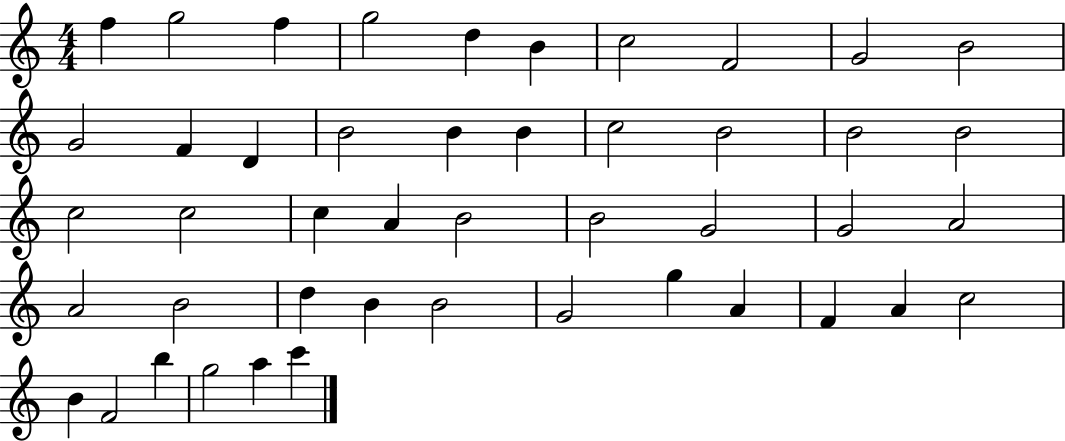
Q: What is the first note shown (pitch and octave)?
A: F5